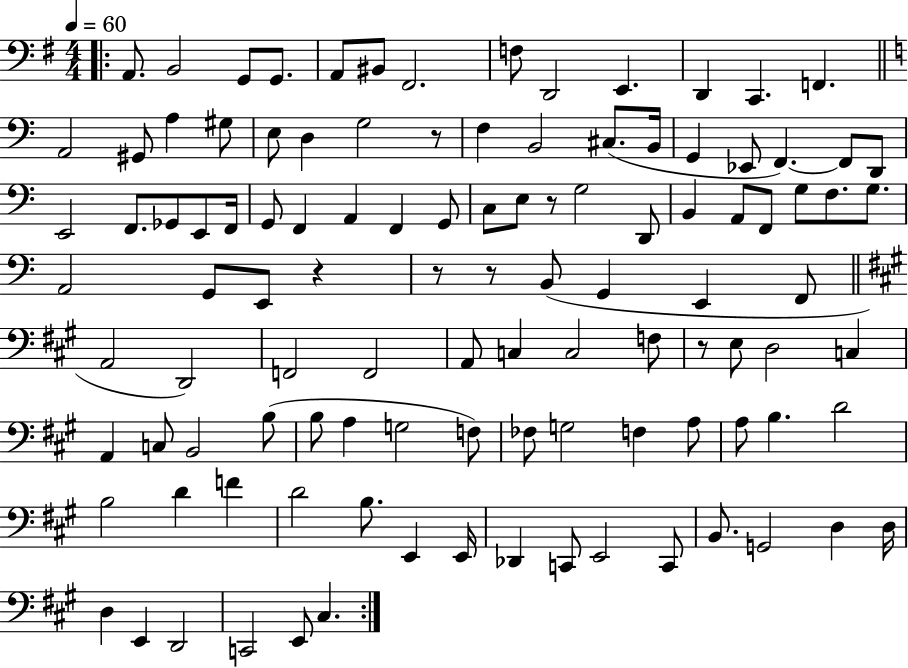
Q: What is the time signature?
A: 4/4